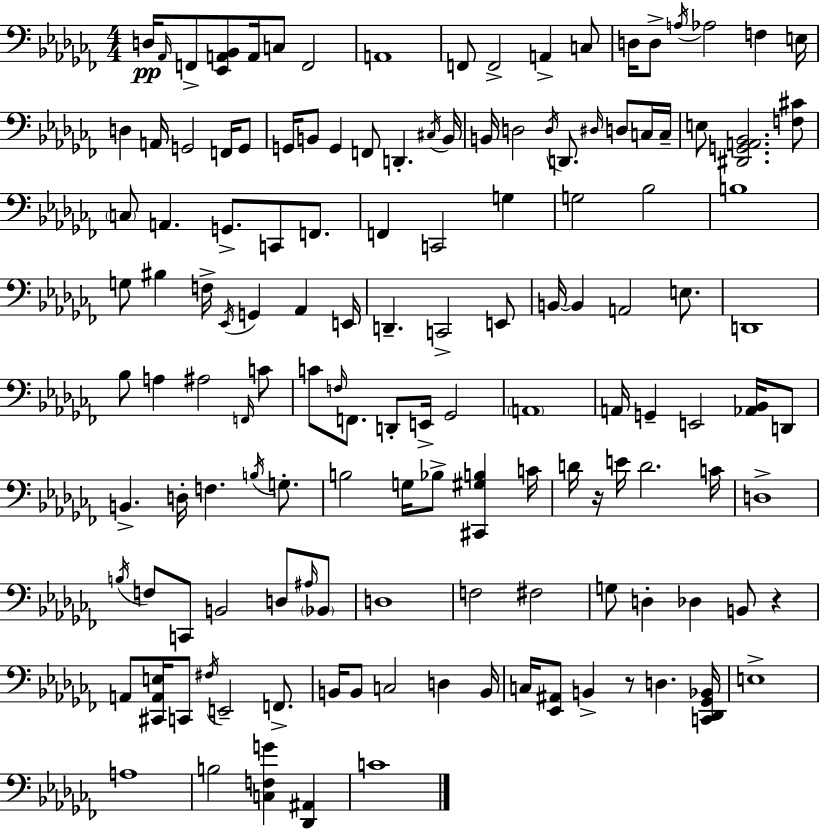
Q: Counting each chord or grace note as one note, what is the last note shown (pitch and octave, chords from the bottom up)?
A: C4